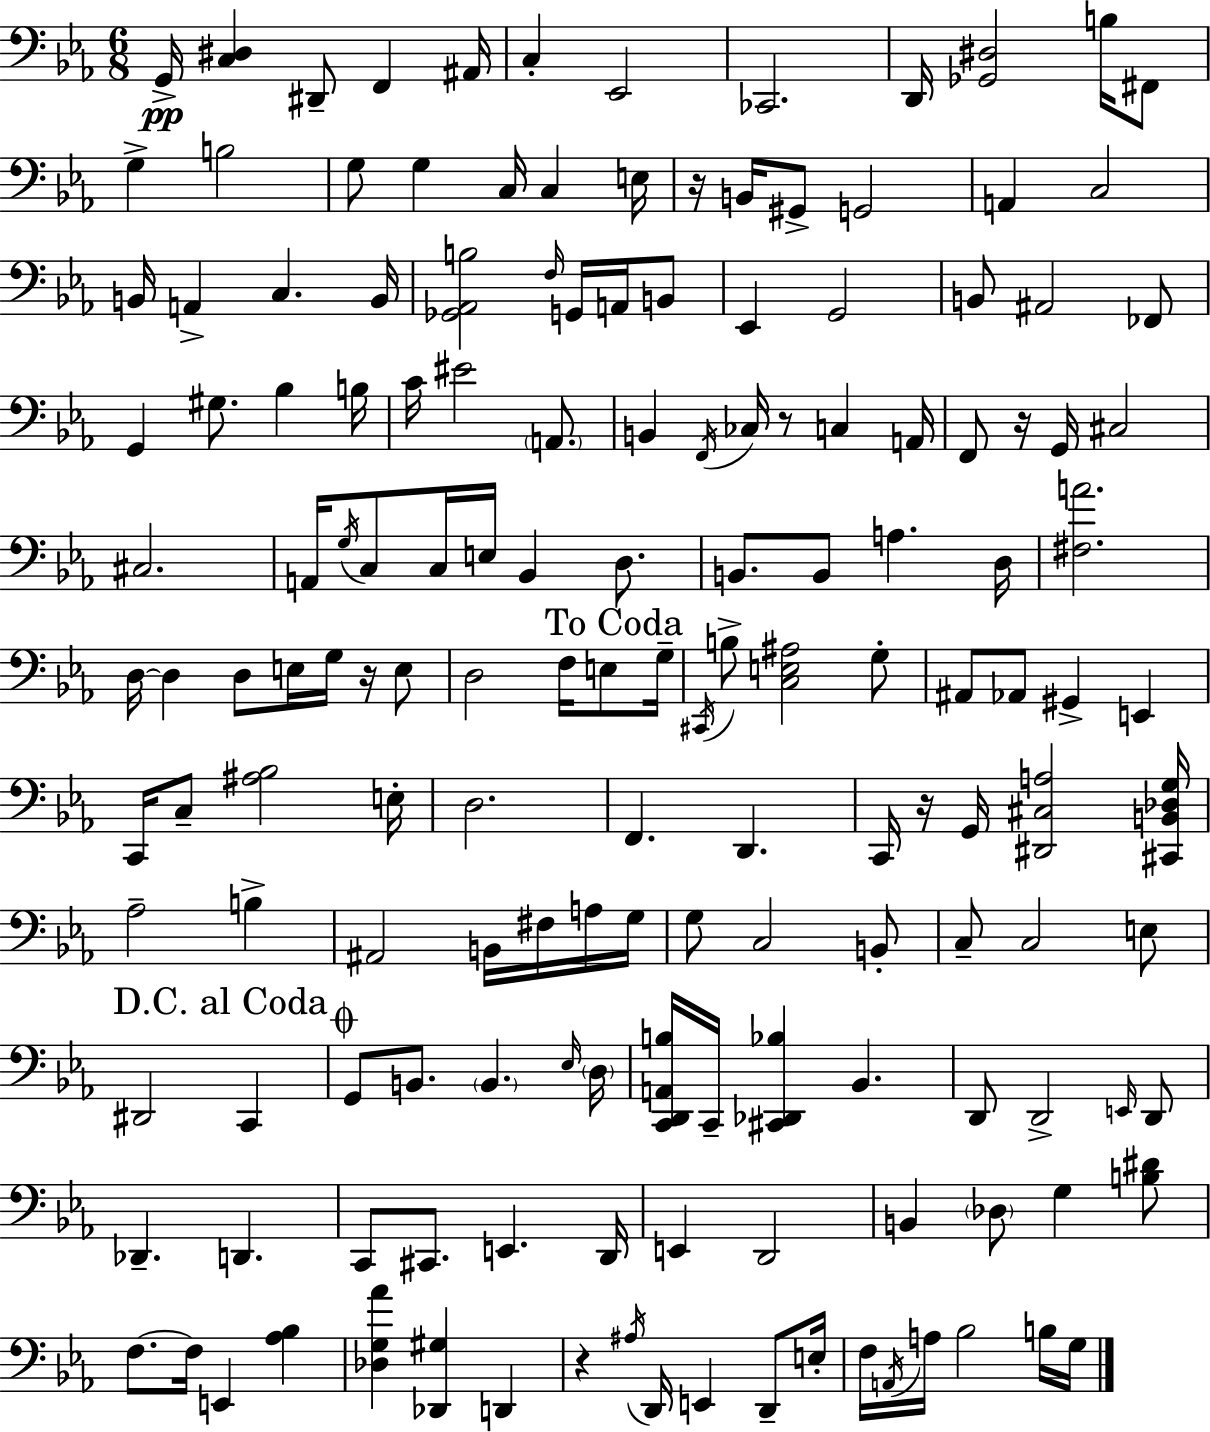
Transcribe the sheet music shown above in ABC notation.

X:1
T:
M:6/8
L:1/8
K:Eb clef=bass
!pp!!accent!G,,/2 [C,^D,]2 !tenuto!^D,, F,,2 ^A,,/2 | .C,2 E,,4 | _C,,6 | D,,/2 [_G,,^D,]4 =B,/2 ^F,, |
!accent!G,2 =B,4 | G, G,2 C,/2 C,2 =E,/2 | z/2 =B,,/2 !accent!^G,, =G,,4 | =A,,2 C,4 |
=B,,/2 !accent!=A,,2 C,3 =B,,/2 | [_G,,A,,=B,]4 {F,/2} =G,,/2 =A,,/2 =B,, | E,,2 G,,4 | =B,, ^A,,4 _F,, |
G,,2 ^G,3/2 B,2 =B,/2 | C/2 ^E4 =A,,3/2 | =B,,2 {/F,,/2} _C,/2 z =C,2 =A,,/2 | F,, z/2 G,,/2 ^C,4 |
^C,6 | =A,,/2 {/G,/2} C, C,/2 =E,/2 B,,2 D,3/2 | =B,,3/2 =B,, =A,3 D,/2 | [^F,=A]6 |
D,/2- D,2 D, =E,/2 G,/2 z/2 =E, | D,4 F,/2 =E, !tenuto!G,/2 "^To Coda"| {/^C,,/2} !accent!=B, [=C,=E,^A,]4 .G, | ^A,, _A,, !accent!^G,,2 =E,,2 |
C,,/2 !tenuto!C, [^A,B,]4 .=E,/2 | D,6 | F,,3 D,,3 | C,,/2 z/2 G,,/2 [^D,,^C,=A,]4 [^C,,=B,,_D,G,]/2 |
!tenuto!A,4 !accent!=B,2 | ^A,,4 =B,,/2 ^F,/2 =A,/2 G,/2 | G, C,4 .=B,, | !tenuto!C, C,4 =E, |
^D,,4 C,,2 "^D.C. al Coda"| !coda!G,, =B,,3/2 =B,,3 {E,/2} D,/2 | [C,,D,,=A,,=B,]/2 !tenuto!C,,/2 [^C,,_D,,_B,]2 _B,,3 | D,, !accent!D,,4 {=E,,/2} D,, |
!tenuto!_D,,3 =D,,3 | C,, ^C,,3/2 =E,,3 D,,/2 | =E,,2 D,,4 | =B,,2 _D, G,2 [=B,^D] |
F,3/2- F,/2 =E,,2 [A,B,]2 | [_D,G,A]2 [_D,,^G,]2 =D,,2 | z2 {/^A,/2} D,,/2 =E,,2 !tenuto!D,, .=E,/2 | F,/2 {/=A,,/2} =A,/2 B,4 =B,/2 G,/2 |]